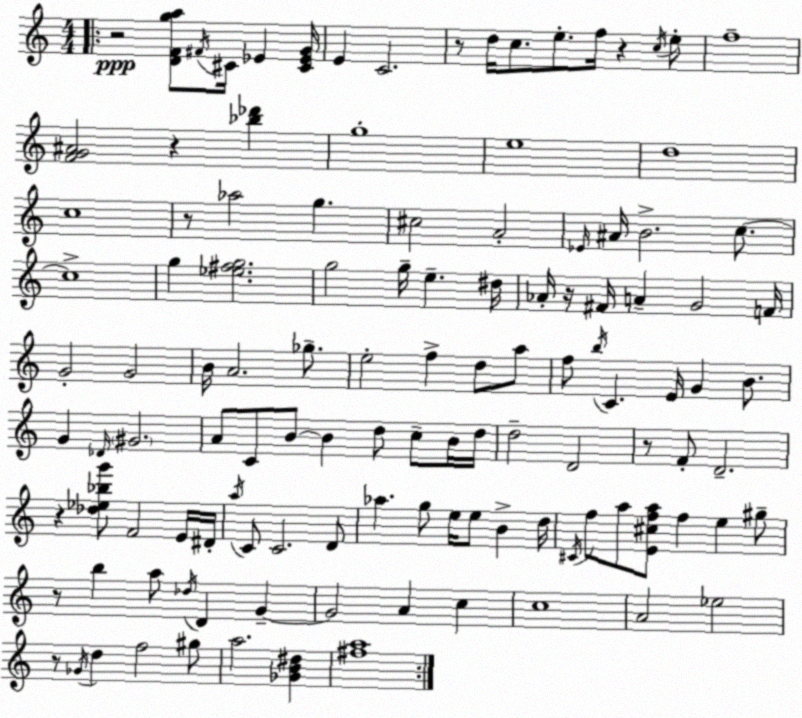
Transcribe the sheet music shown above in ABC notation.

X:1
T:
M:4/4
L:1/8
K:C
|: !ppp!z4 [DFga] {/^F/2} ^C/2 _E2 [^C_EG]/2 | E2 C6 | z d/2 c3/2 .e3/2 f/2 z2 {/c/2} .e | !tenuto!f8 |
[FG^A]4 z2 [_b_d']2 | .g8 | e8 | d8 |
c8 | z _a4 g3 | ^c4 .A4 | {_E/2} ^A/2 !accent!B6 c3/2- |
!accent!c8 | g2 [_e^fg]6 | g4 !tenuto!g/2 !tenuto!e3 ^d/2 | ._A/2 z/2 ^F/2 !tenuto!=A2 G4 =F/2 |
.G4 G4 | B/2 A6 !tenuto!_g3/2 | .e4 !accent!f2 d a | f {/b/2} C3 E/2 G2 B3/2 |
G2 {_D/2} ^G6 | A C B- B2 d !tenuto!c B/2 d/2 | !tenuto!d4 D4 | z .F !tenuto!D6 |
z2 [_d_e_bg'] F4 =E/2 .^D/2 | {/a/2} C C6 D | _a3 g e/2 e !accent!B2 d/2 | {/^C/2} f a [E^cfa] f2 e2 !tenuto!^g |
z b2 a {/_d/2} =D2 !tenuto!G2- | G4 A2 c2 | c8 | A4 _e4 |
z {/_G/2} d2 f4 ^g | a6 [_GB^d]2 | [^fa]8 :|